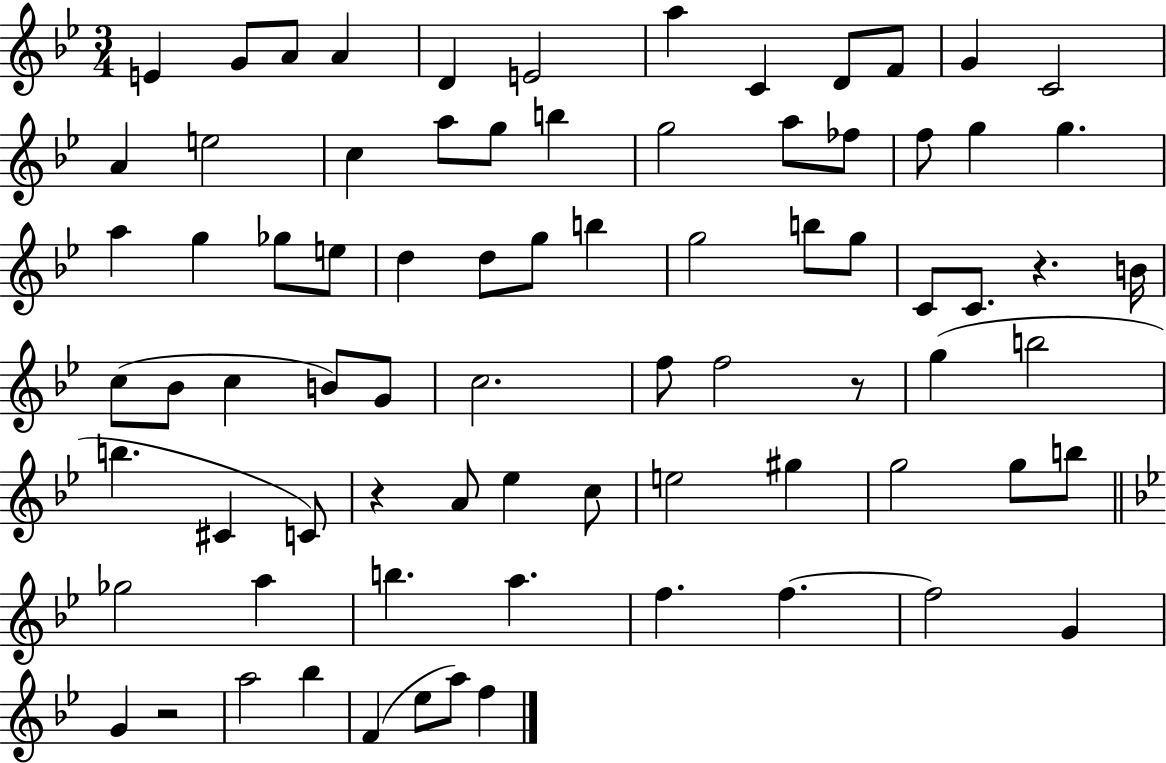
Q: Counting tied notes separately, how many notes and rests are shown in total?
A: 78